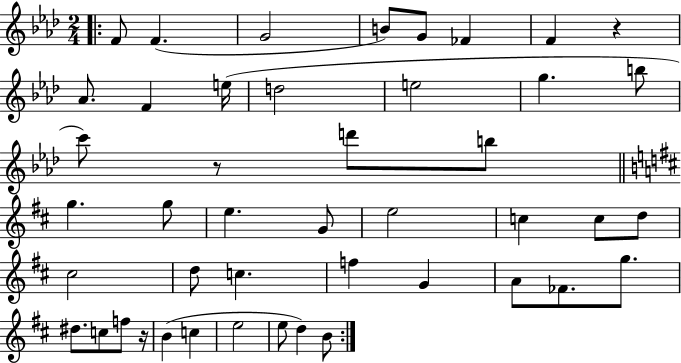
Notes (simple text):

F4/e F4/q. G4/h B4/e G4/e Fb4/q F4/q R/q Ab4/e. F4/q E5/s D5/h E5/h G5/q. B5/e C6/e R/e D6/e B5/e G5/q. G5/e E5/q. G4/e E5/h C5/q C5/e D5/e C#5/h D5/e C5/q. F5/q G4/q A4/e Fb4/e. G5/e. D#5/e. C5/e F5/e R/s B4/q C5/q E5/h E5/e D5/q B4/e